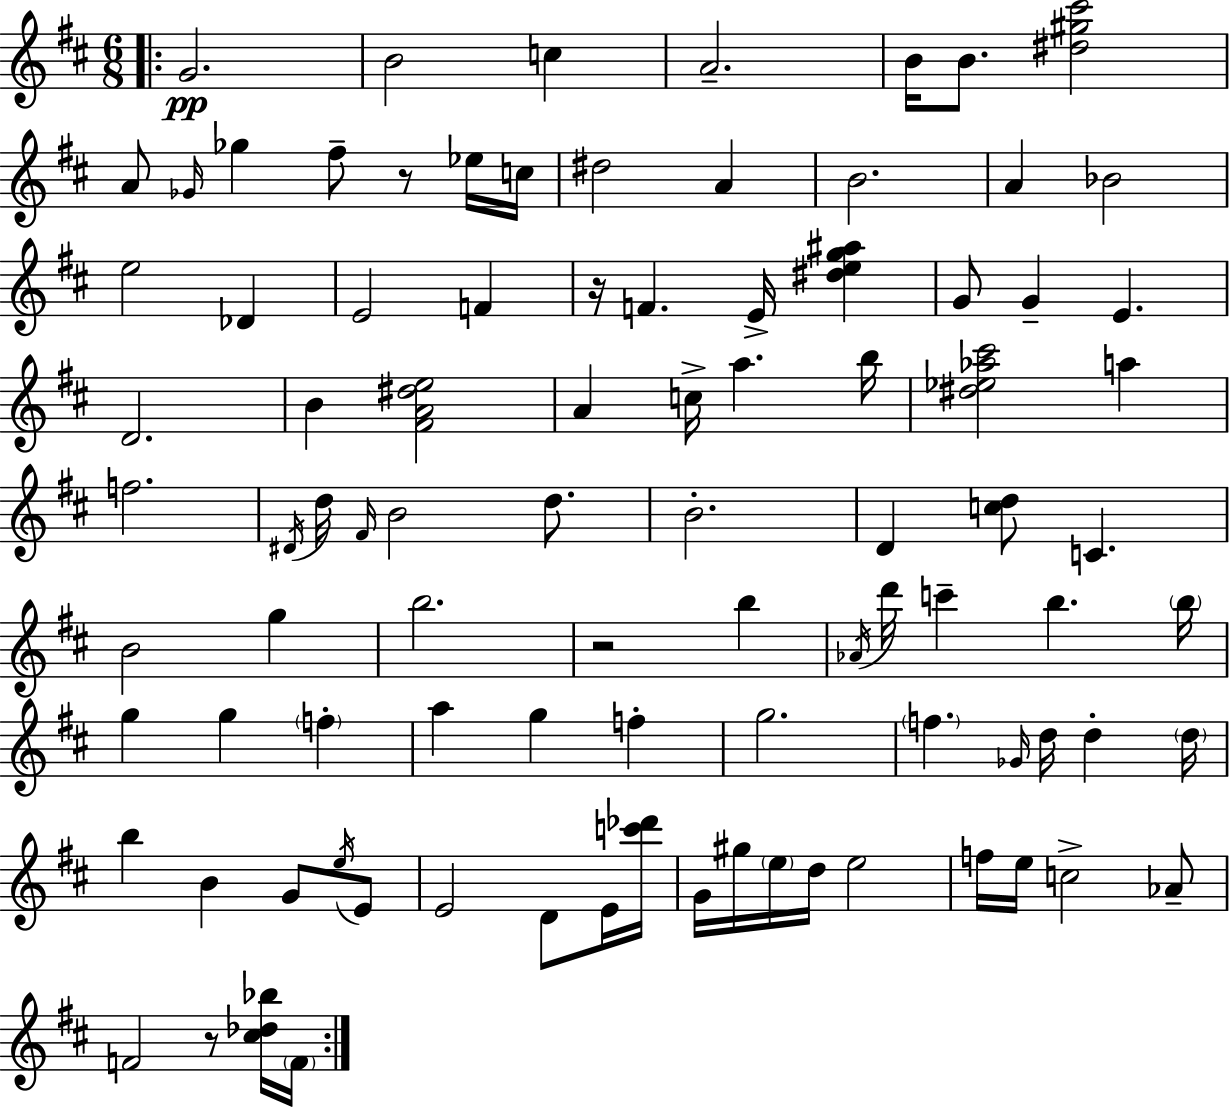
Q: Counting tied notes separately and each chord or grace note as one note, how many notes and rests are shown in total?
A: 93